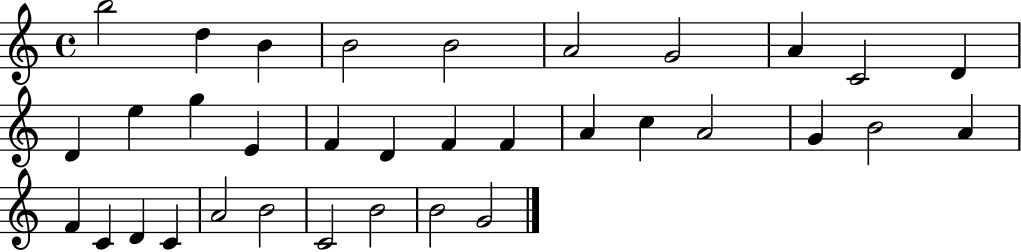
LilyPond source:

{
  \clef treble
  \time 4/4
  \defaultTimeSignature
  \key c \major
  b''2 d''4 b'4 | b'2 b'2 | a'2 g'2 | a'4 c'2 d'4 | \break d'4 e''4 g''4 e'4 | f'4 d'4 f'4 f'4 | a'4 c''4 a'2 | g'4 b'2 a'4 | \break f'4 c'4 d'4 c'4 | a'2 b'2 | c'2 b'2 | b'2 g'2 | \break \bar "|."
}